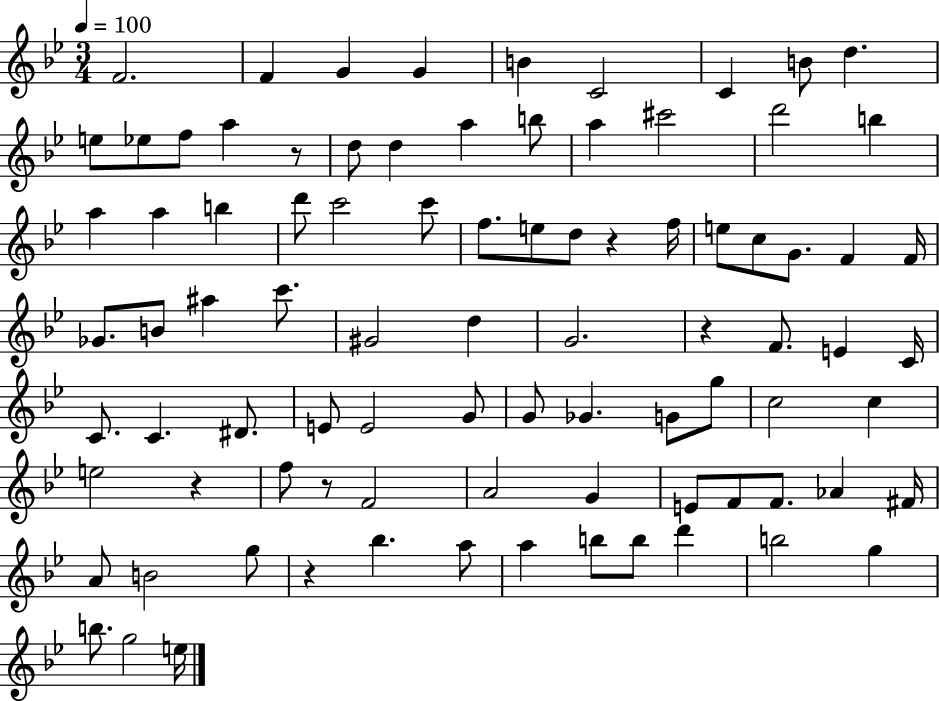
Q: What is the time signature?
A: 3/4